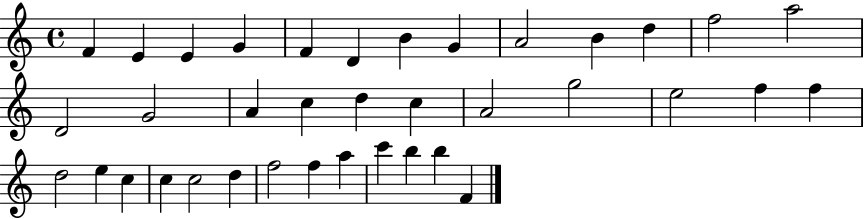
F4/q E4/q E4/q G4/q F4/q D4/q B4/q G4/q A4/h B4/q D5/q F5/h A5/h D4/h G4/h A4/q C5/q D5/q C5/q A4/h G5/h E5/h F5/q F5/q D5/h E5/q C5/q C5/q C5/h D5/q F5/h F5/q A5/q C6/q B5/q B5/q F4/q